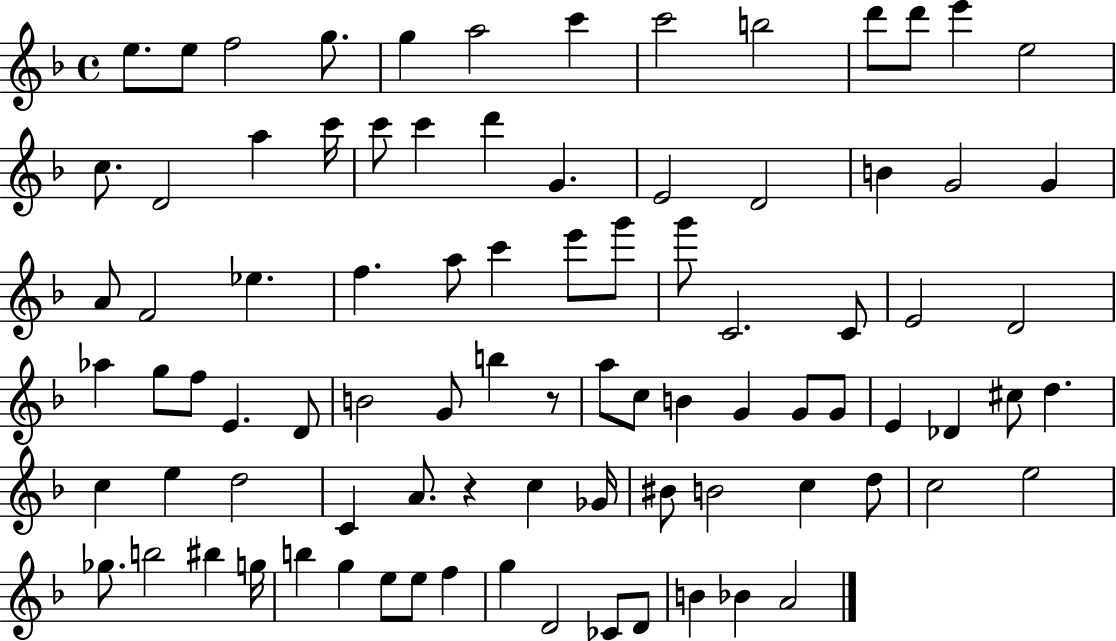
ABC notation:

X:1
T:
M:C
L:1/8
K:F
e3/2 e f4 g3/2 | g2 a4 c'2 | c'4 =b4 | d' d' e'2 e4 |
c3/2 D4 a2 c'/2 | c' c'2 d'2 G3 | E4 D4 | =B2 G4 G2 |
A F4 _e3 | f3 a c'2 e' g' | g' C6 C | E4 D4 |
_a2 g f E3 D | =B4 G =b2 z | a c =B2 G2 G G | E2 _D2 ^c =d3 |
c2 e2 d4 | C2 A3/2 z2 c2 _G/2 | ^B =B4 c2 d | c4 e4 |
_g3/2 =b4 ^b2 =g/2 | =b2 g2 e e f2 | g2 D4 _C D | =B2 _B2 A4 |]